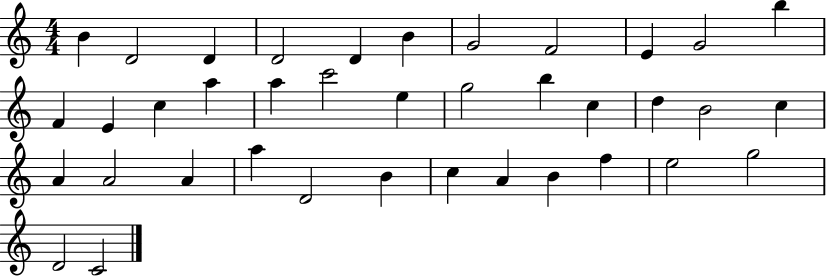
X:1
T:
M:4/4
L:1/8
K:C
B2 D4 D2 | D4 D2 B2 | G4 F4 | E2 G4 b2 |
F2 E2 c2 a2 | a2 c'4 e2 | g4 b2 c2 | d2 B4 c2 |
A2 A4 A2 | a2 D4 B2 | c2 A2 B2 f2 | e4 g4 |
D4 C4 |]